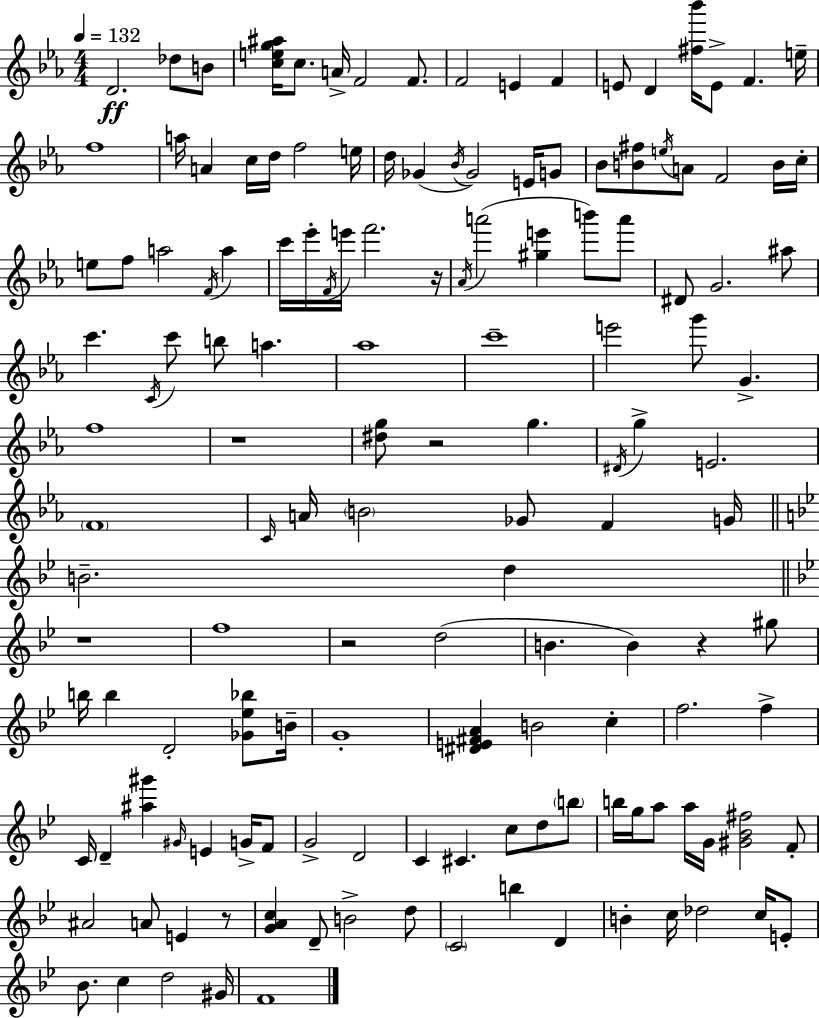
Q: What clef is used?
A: treble